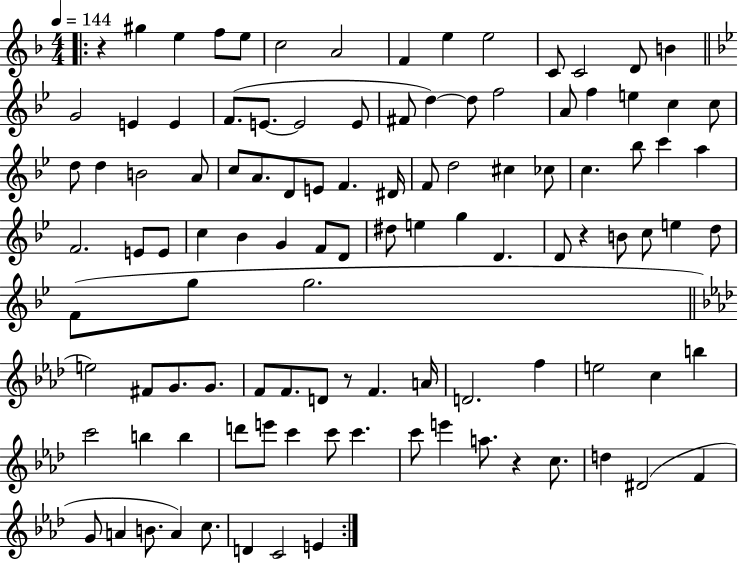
R/q G#5/q E5/q F5/e E5/e C5/h A4/h F4/q E5/q E5/h C4/e C4/h D4/e B4/q G4/h E4/q E4/q F4/e. E4/e. E4/h E4/e F#4/e D5/q D5/e F5/h A4/e F5/q E5/q C5/q C5/e D5/e D5/q B4/h A4/e C5/e A4/e. D4/e E4/e F4/q. D#4/s F4/e D5/h C#5/q Cb5/e C5/q. Bb5/e C6/q A5/q F4/h. E4/e E4/e C5/q Bb4/q G4/q F4/e D4/e D#5/e E5/q G5/q D4/q. D4/e R/q B4/e C5/e E5/q D5/e F4/e G5/e G5/h. E5/h F#4/e G4/e. G4/e. F4/e F4/e. D4/e R/e F4/q. A4/s D4/h. F5/q E5/h C5/q B5/q C6/h B5/q B5/q D6/e E6/e C6/q C6/e C6/q. C6/e E6/q A5/e. R/q C5/e. D5/q D#4/h F4/q G4/e A4/q B4/e. A4/q C5/e. D4/q C4/h E4/q